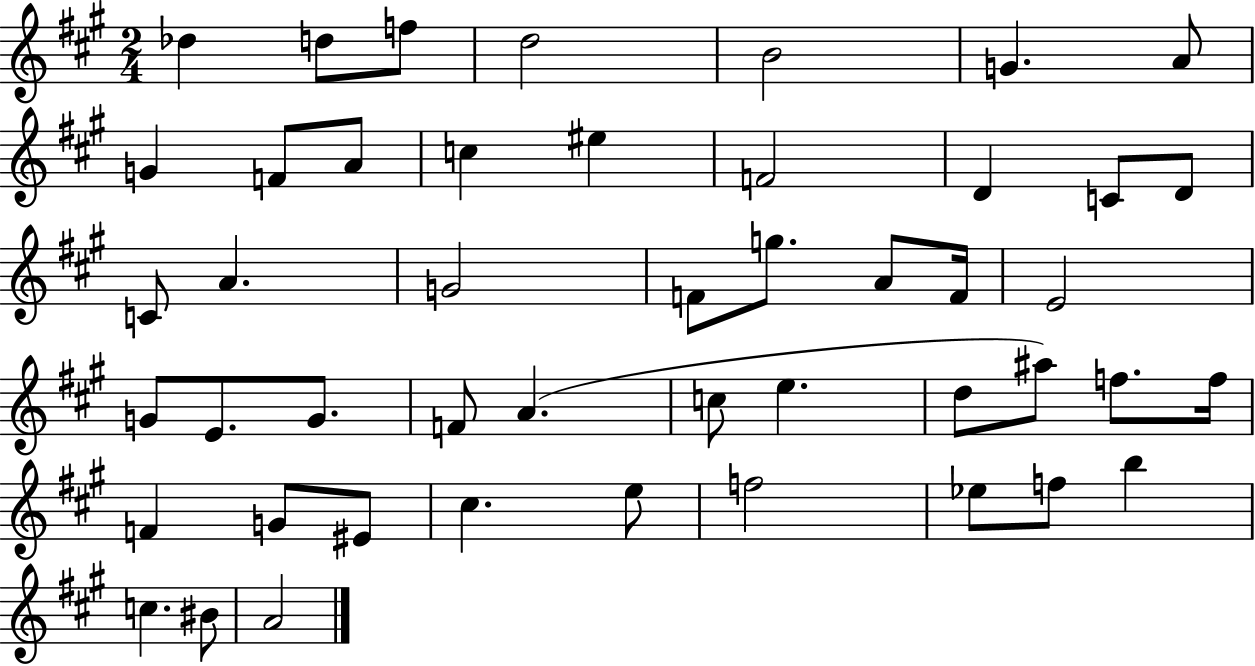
X:1
T:
M:2/4
L:1/8
K:A
_d2 =d =f | d4 | B4 | =G3 A |
=G2 =F A | =c2 ^e2 | =F4 | D2 =C D |
=C A3 | =G4 | =F =g3/2 A =F/2 | E4 |
=G E3/2 =G3/2 | =F (A3 | =c e3 | d ^a) =f3/2 =f/2 |
=F2 =G ^E | c3 e | =f4 | _e =f b2 |
=c3 ^B | A4 |]